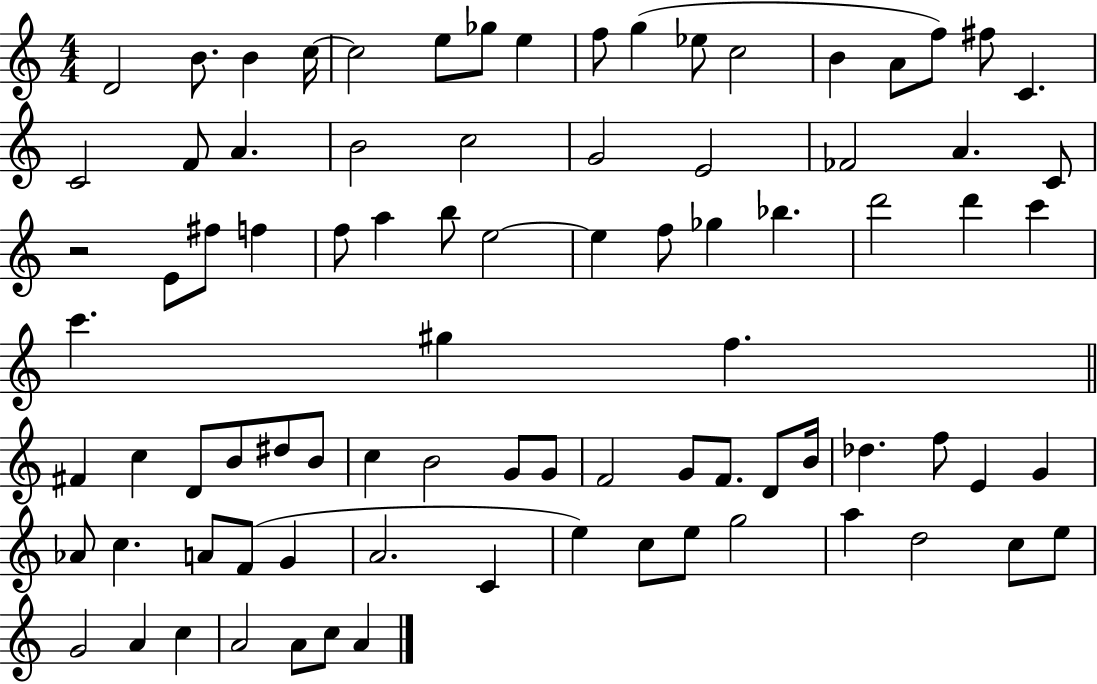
{
  \clef treble
  \numericTimeSignature
  \time 4/4
  \key c \major
  d'2 b'8. b'4 c''16~ | c''2 e''8 ges''8 e''4 | f''8 g''4( ees''8 c''2 | b'4 a'8 f''8) fis''8 c'4. | \break c'2 f'8 a'4. | b'2 c''2 | g'2 e'2 | fes'2 a'4. c'8 | \break r2 e'8 fis''8 f''4 | f''8 a''4 b''8 e''2~ | e''4 f''8 ges''4 bes''4. | d'''2 d'''4 c'''4 | \break c'''4. gis''4 f''4. | \bar "||" \break \key c \major fis'4 c''4 d'8 b'8 dis''8 b'8 | c''4 b'2 g'8 g'8 | f'2 g'8 f'8. d'8 b'16 | des''4. f''8 e'4 g'4 | \break aes'8 c''4. a'8 f'8( g'4 | a'2. c'4 | e''4) c''8 e''8 g''2 | a''4 d''2 c''8 e''8 | \break g'2 a'4 c''4 | a'2 a'8 c''8 a'4 | \bar "|."
}